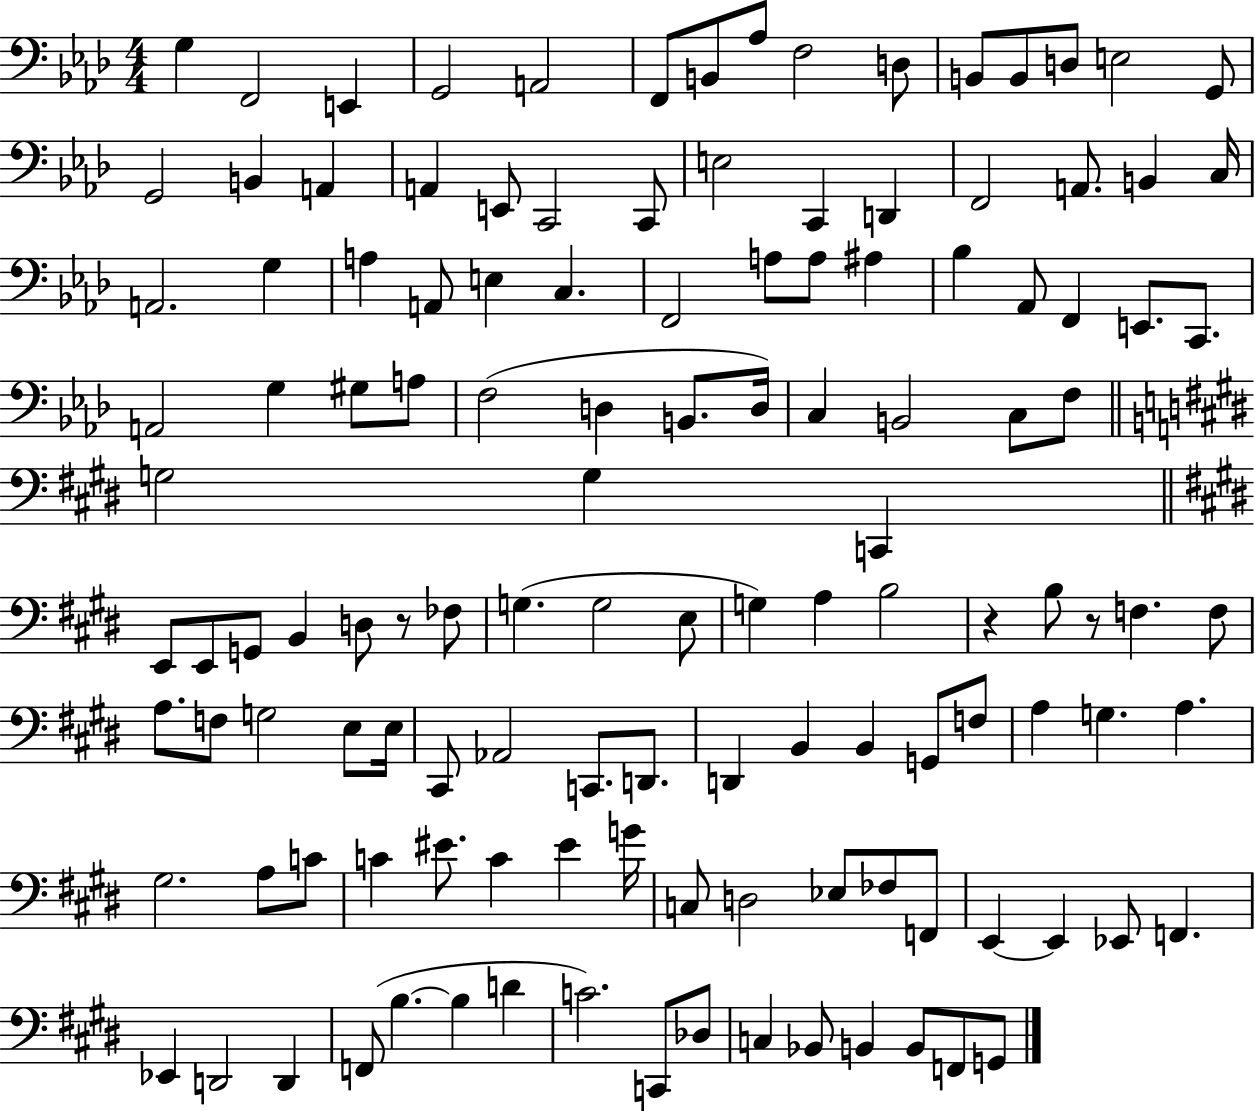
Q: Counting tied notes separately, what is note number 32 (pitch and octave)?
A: A3